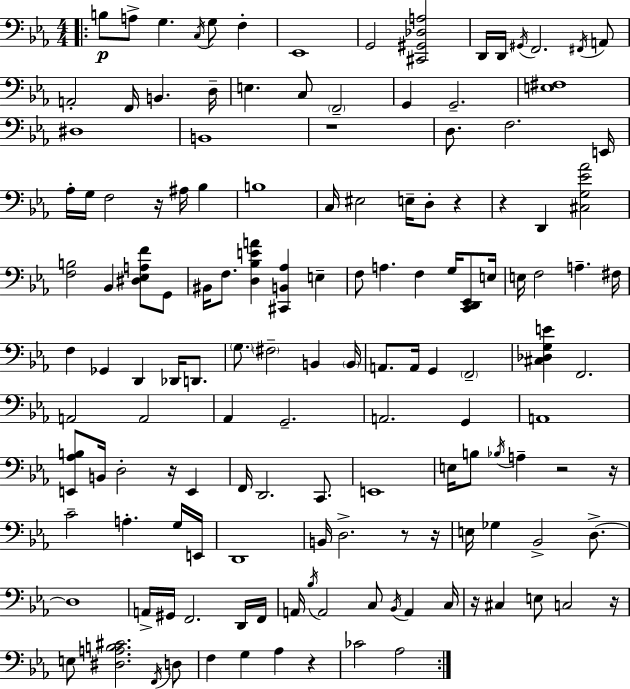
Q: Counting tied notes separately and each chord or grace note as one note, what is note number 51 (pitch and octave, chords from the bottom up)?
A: E3